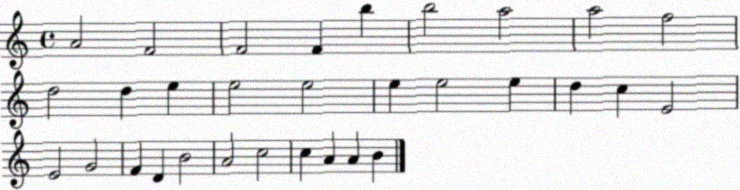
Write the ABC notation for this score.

X:1
T:
M:C
L:1/8
K:C
A4 F4 | F4 F2 b2 | b4 a4 | a4 f4 |
d4 d2 e2 | e4 e4 | e2 e4 e2 | d2 c2 E4 |
E4 G4 | F2 D2 B4 | A4 c4 | c2 A2 A2 B2 |]